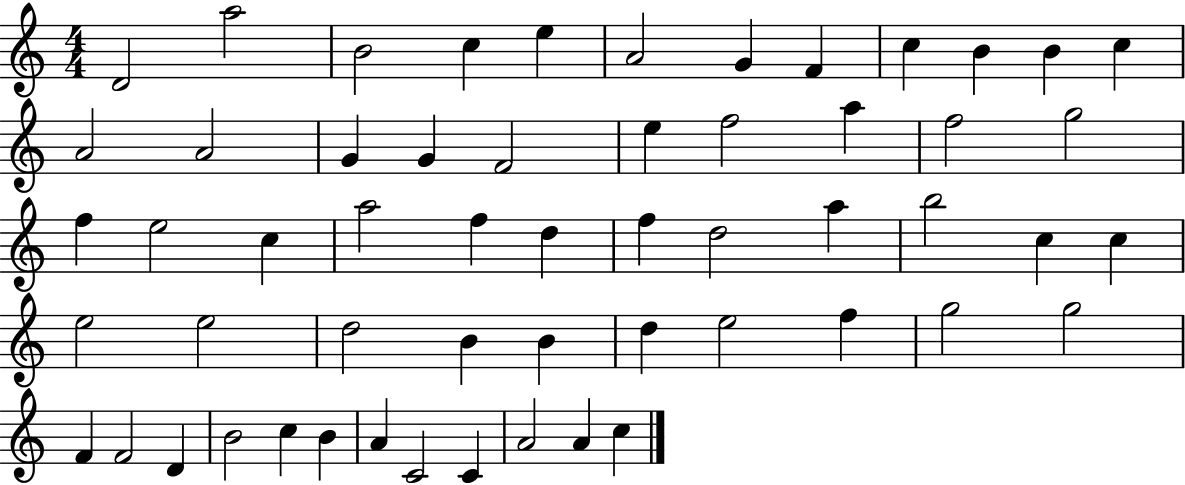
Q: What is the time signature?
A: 4/4